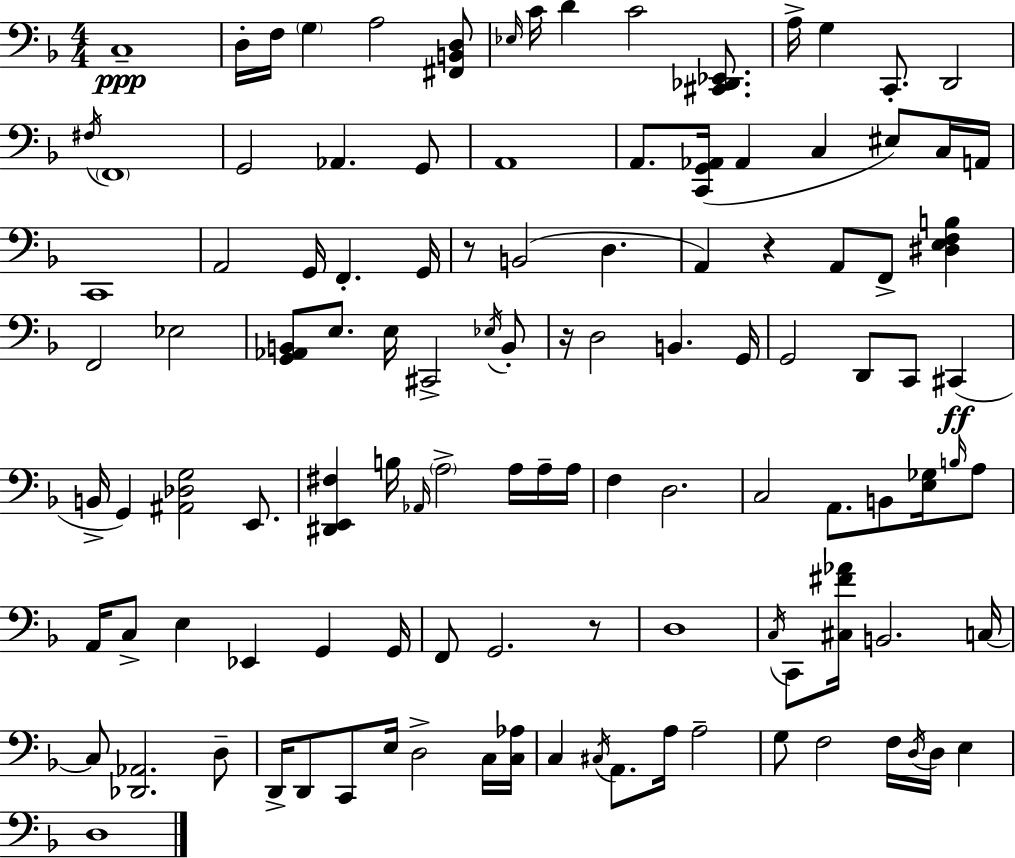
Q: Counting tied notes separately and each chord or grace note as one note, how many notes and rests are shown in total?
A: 113